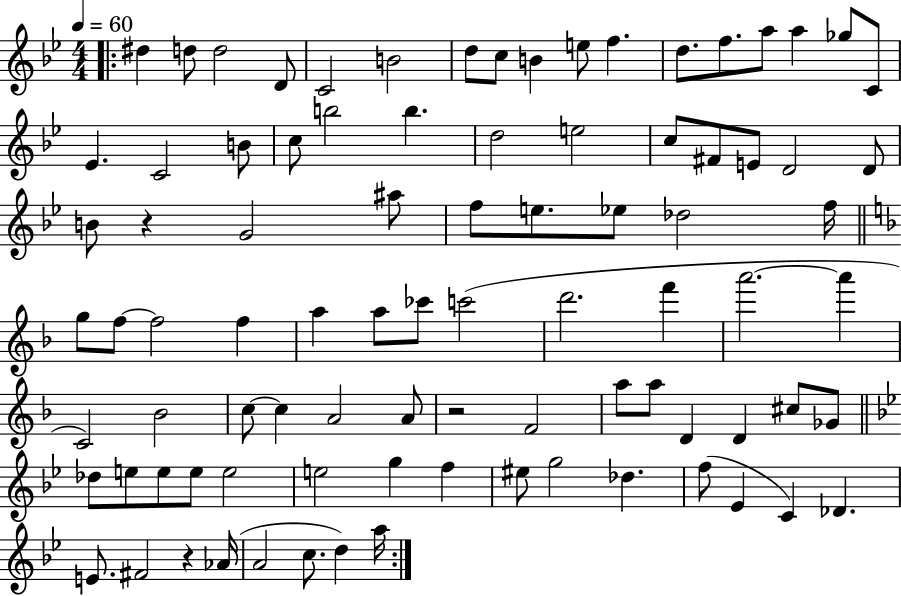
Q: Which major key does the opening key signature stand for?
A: Bb major